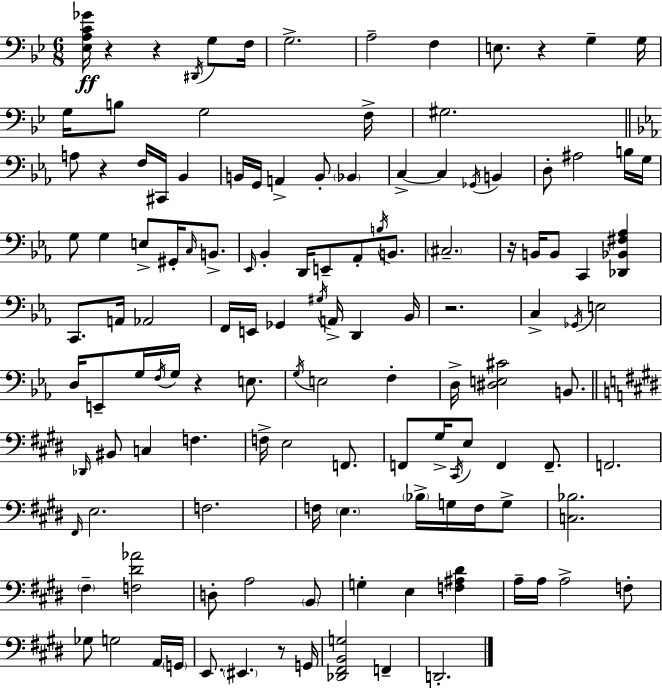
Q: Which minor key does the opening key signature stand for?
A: G minor